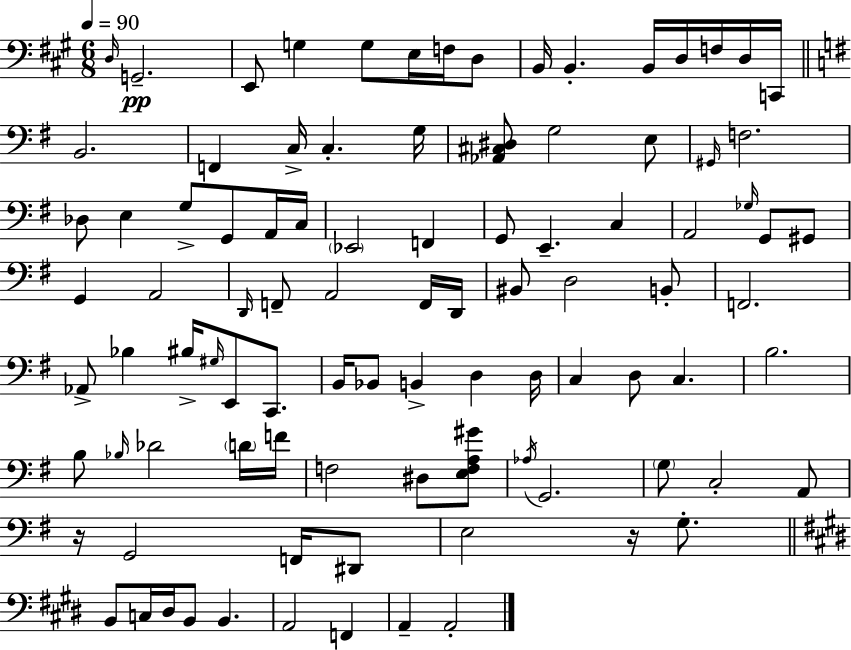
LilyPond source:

{
  \clef bass
  \numericTimeSignature
  \time 6/8
  \key a \major
  \tempo 4 = 90
  \grace { d16 }\pp g,2.-- | e,8 g4 g8 e16 f16 d8 | b,16 b,4.-. b,16 d16 f16 d16 c,16 | \bar "||" \break \key e \minor b,2. | f,4 c16-> c4.-. g16 | <aes, cis dis>8 g2 e8 | \grace { gis,16 } f2. | \break des8 e4 g8-> g,8 a,16 c16 | \parenthesize ees,2 f,4 | g,8 e,4.-- c4 | a,2 \grace { ges16 } g,8 gis,8 | \break g,4 a,2 | \grace { d,16 } f,8-- a,2 f,16 d,16 | bis,8 d2 b,8-. | f,2. | \break aes,8-> bes4 bis16-> \grace { gis16 } e,8 c,8. | b,16 bes,8 b,4-> d4 d16 | c4 d8 c4. | b2. | \break b8 \grace { bes16 } des'2 \parenthesize d'16 f'16 | f2 dis8 <e f a gis'>8 | \acciaccatura { aes16 } g,2. | \parenthesize g8 c2-. a,8 | \break r16 g,2 f,16 dis,8 | e2 r16 g8.-. | \bar "||" \break \key e \major b,8 c16 dis16 b,8 b,4. | a,2 f,4 | a,4-- a,2-. | \bar "|."
}